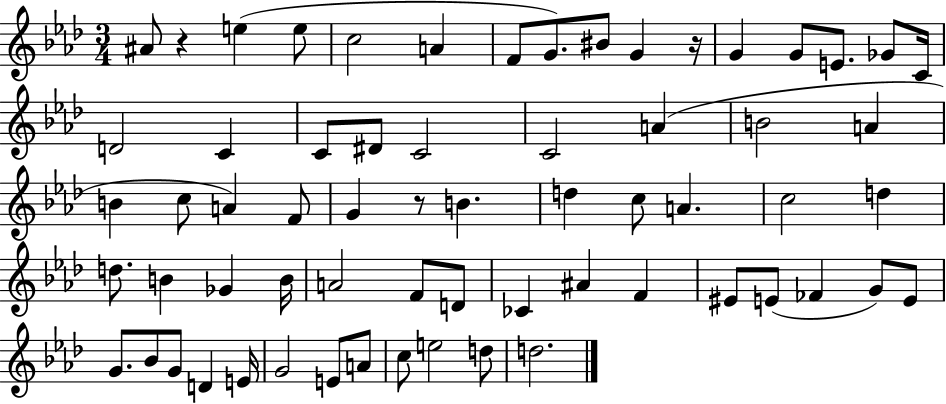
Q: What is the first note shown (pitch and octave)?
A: A#4